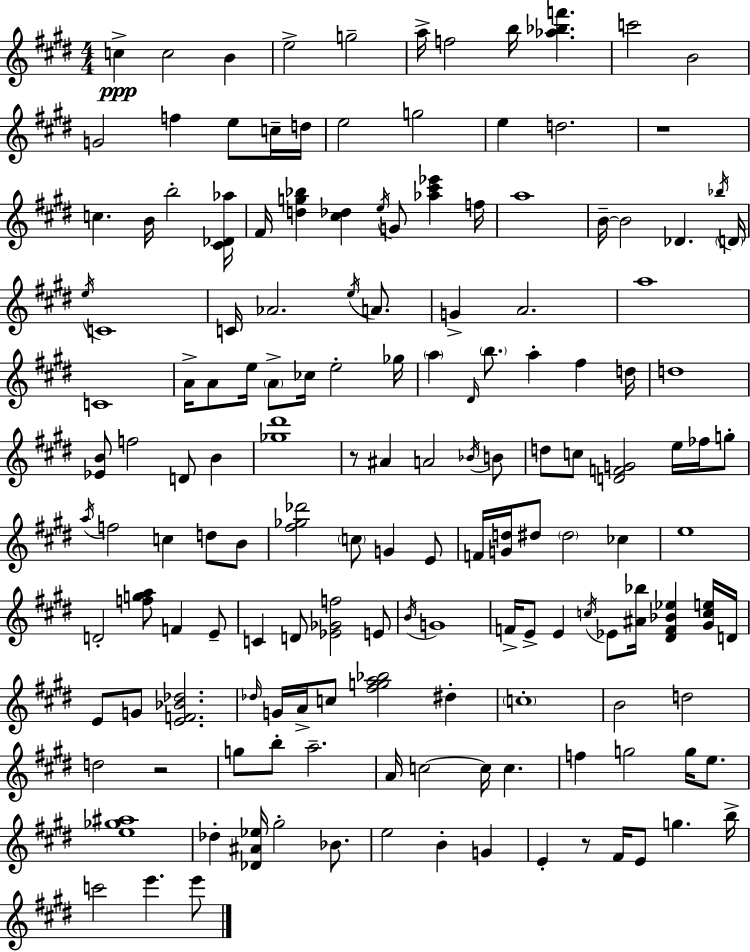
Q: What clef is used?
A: treble